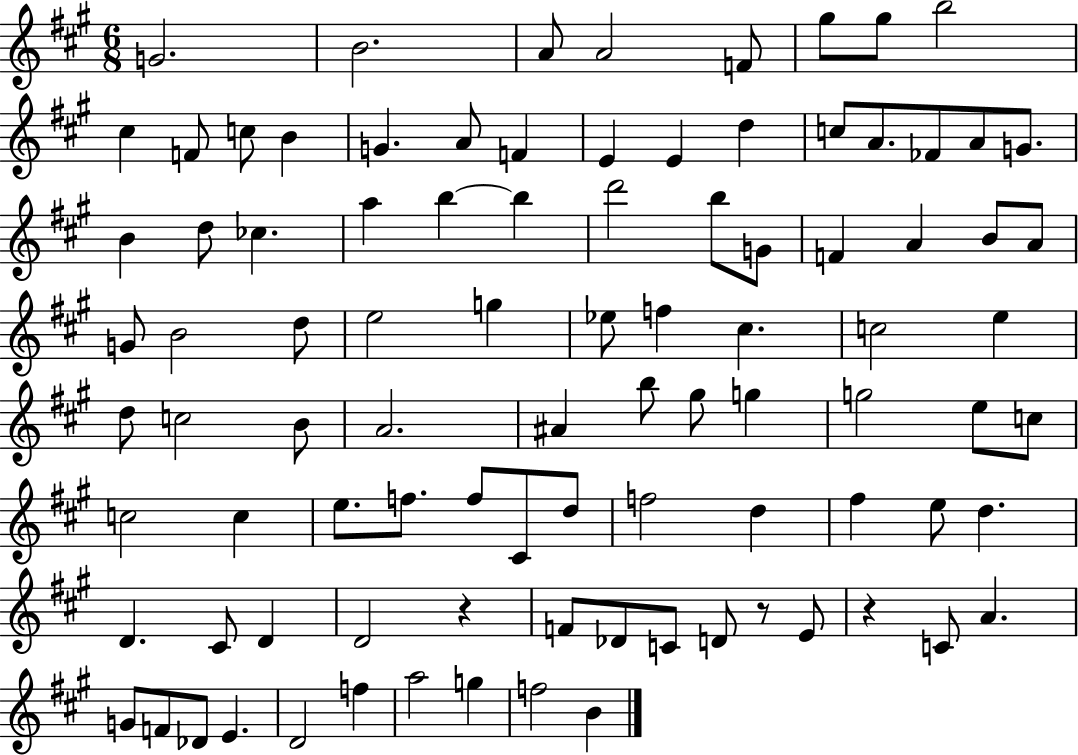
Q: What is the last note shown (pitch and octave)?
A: B4